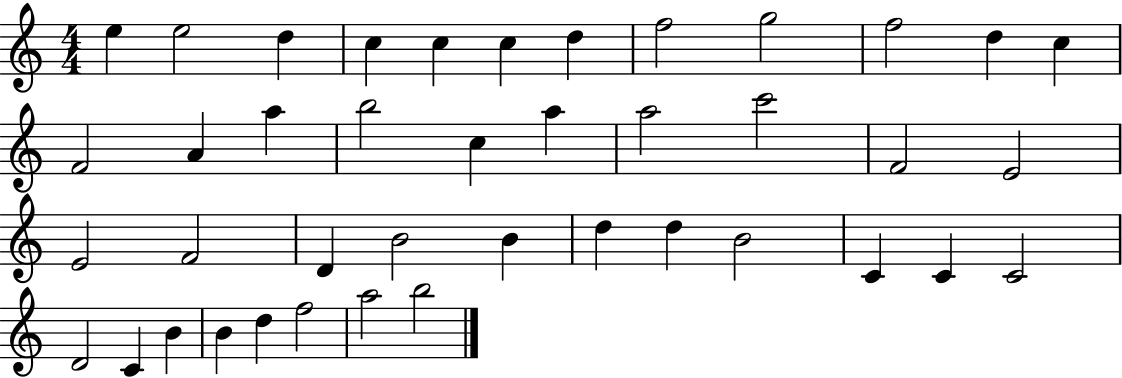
X:1
T:
M:4/4
L:1/8
K:C
e2 e4 d2 | c2 c2 c2 d2 | f4 g4 | f4 d2 c2 |
F4 A2 a2 | b4 c2 a2 | a4 c'4 | F4 E4 |
E4 F4 | D2 B4 B2 | d2 d2 B4 | C2 C2 C4 |
D4 C2 B2 | B2 d2 f4 | a4 b4 |]